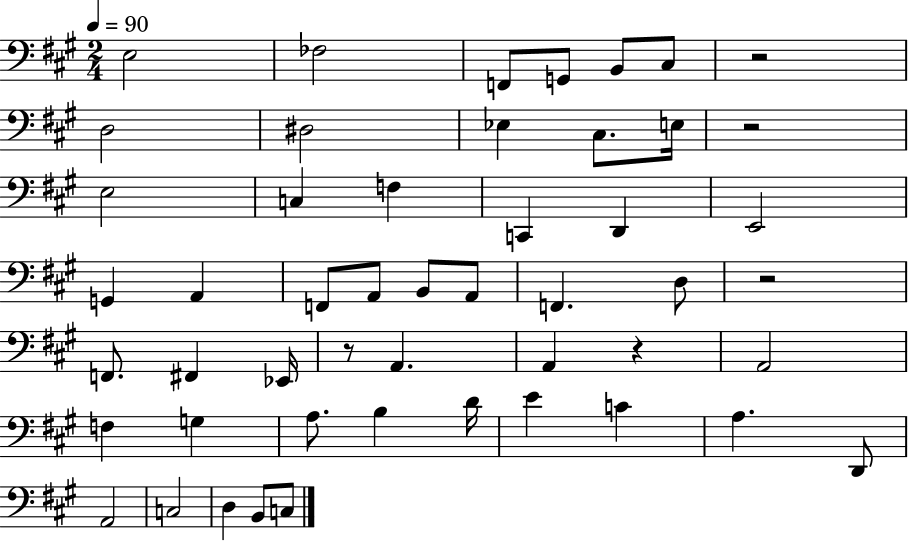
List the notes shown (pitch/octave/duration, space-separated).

E3/h Fb3/h F2/e G2/e B2/e C#3/e R/h D3/h D#3/h Eb3/q C#3/e. E3/s R/h E3/h C3/q F3/q C2/q D2/q E2/h G2/q A2/q F2/e A2/e B2/e A2/e F2/q. D3/e R/h F2/e. F#2/q Eb2/s R/e A2/q. A2/q R/q A2/h F3/q G3/q A3/e. B3/q D4/s E4/q C4/q A3/q. D2/e A2/h C3/h D3/q B2/e C3/e